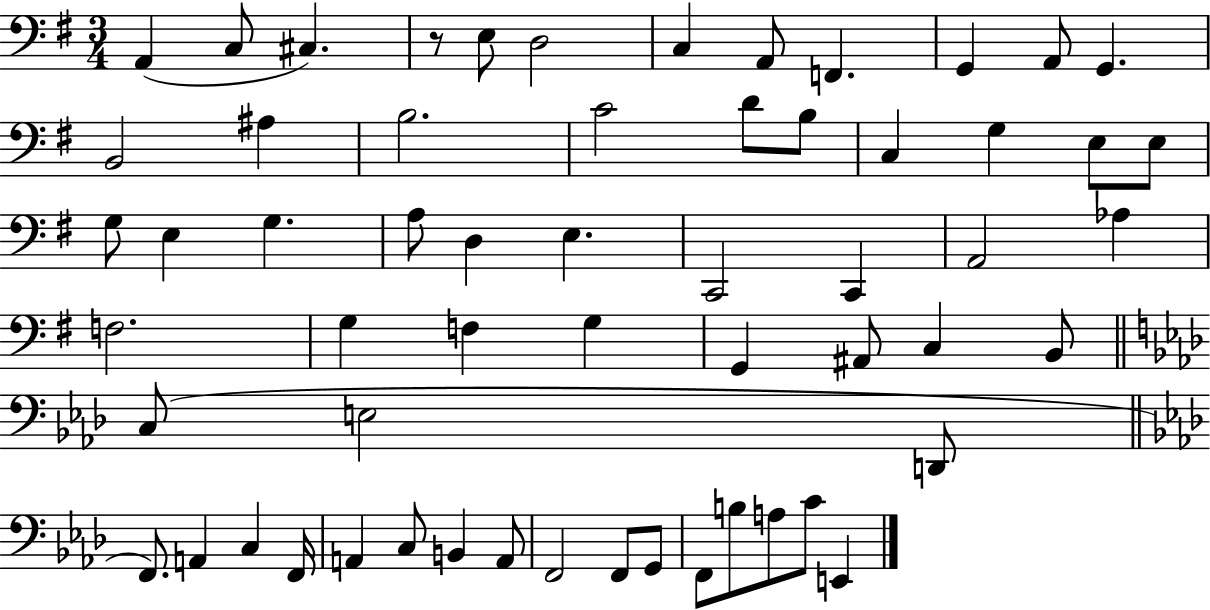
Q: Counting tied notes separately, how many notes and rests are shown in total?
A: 59